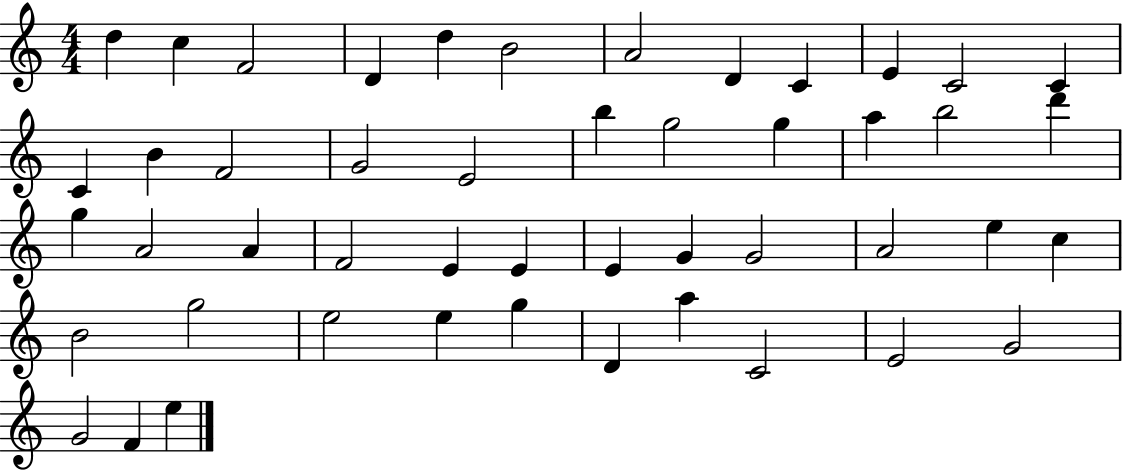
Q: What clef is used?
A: treble